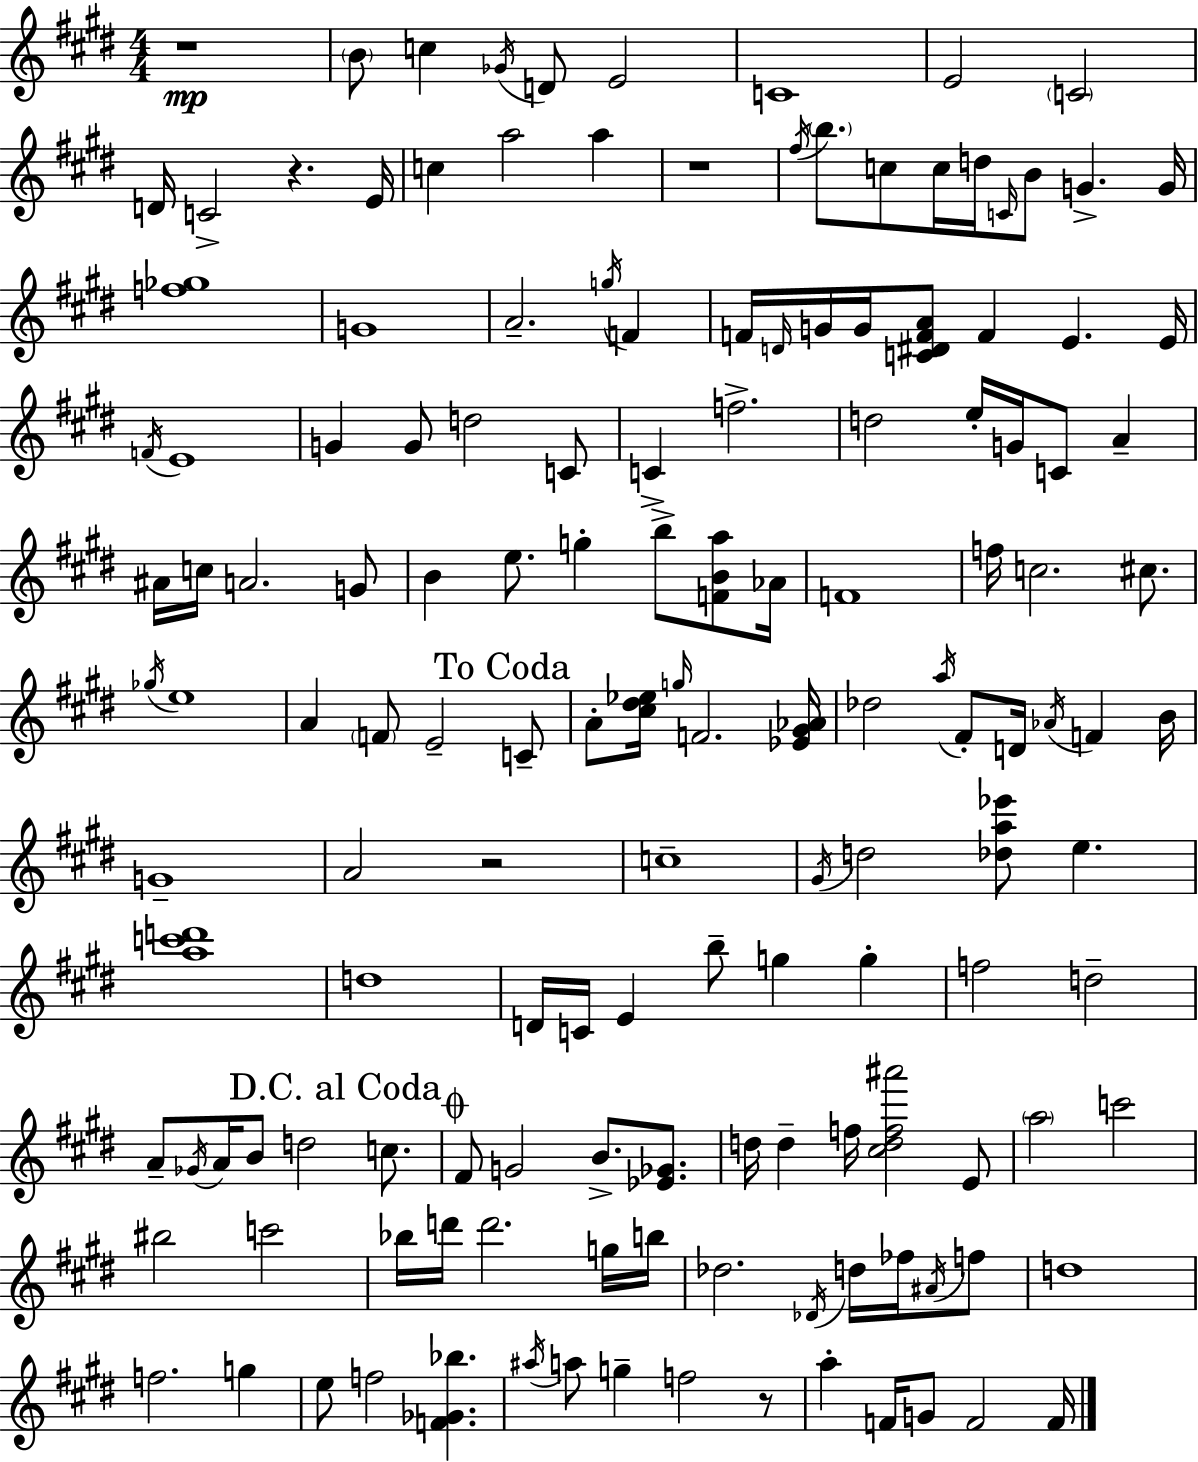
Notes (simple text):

R/w B4/e C5/q {Gb4/s} D4/e E4/h C4/w E4/h C4/h D4/s C4/h R/q. E4/s C5/q A5/h A5/q R/w {F#5/s} B5/e. C5/e C5/s D5/s {C4/s} B4/e G4/q. G4/s [F5,Gb5]/w G4/w A4/h. {G5/s} F4/q F4/s {D4/s} G4/s G4/s [C4,D#4,F4,A4]/e F4/q E4/q. E4/s {F4/s} E4/w G4/q G4/e D5/h C4/e C4/q F5/h. D5/h E5/s G4/s C4/e A4/q A#4/s C5/s A4/h. G4/e B4/q E5/e. G5/q B5/e [F4,B4,A5]/e Ab4/s F4/w F5/s C5/h. C#5/e. {Gb5/s} E5/w A4/q F4/e E4/h C4/e A4/e [C#5,D#5,Eb5]/s {G5/s} F4/h. [Eb4,G#4,Ab4]/s Db5/h {A5/s} F#4/e D4/s {Ab4/s} F4/q B4/s G4/w A4/h R/h C5/w {G#4/s} D5/h [Db5,A5,Eb6]/e E5/q. [A5,C6,D6]/w D5/w D4/s C4/s E4/q B5/e G5/q G5/q F5/h D5/h A4/e {Gb4/s} A4/s B4/e D5/h C5/e. F#4/e G4/h B4/e. [Eb4,Gb4]/e. D5/s D5/q F5/s [C#5,D5,F5,A#6]/h E4/e A5/h C6/h B#5/h C6/h Bb5/s D6/s D6/h. G5/s B5/s Db5/h. {Db4/s} D5/s Fb5/s {A#4/s} F5/e D5/w F5/h. G5/q E5/e F5/h [F4,Gb4,Bb5]/q. {A#5/s} A5/e G5/q F5/h R/e A5/q F4/s G4/e F4/h F4/s